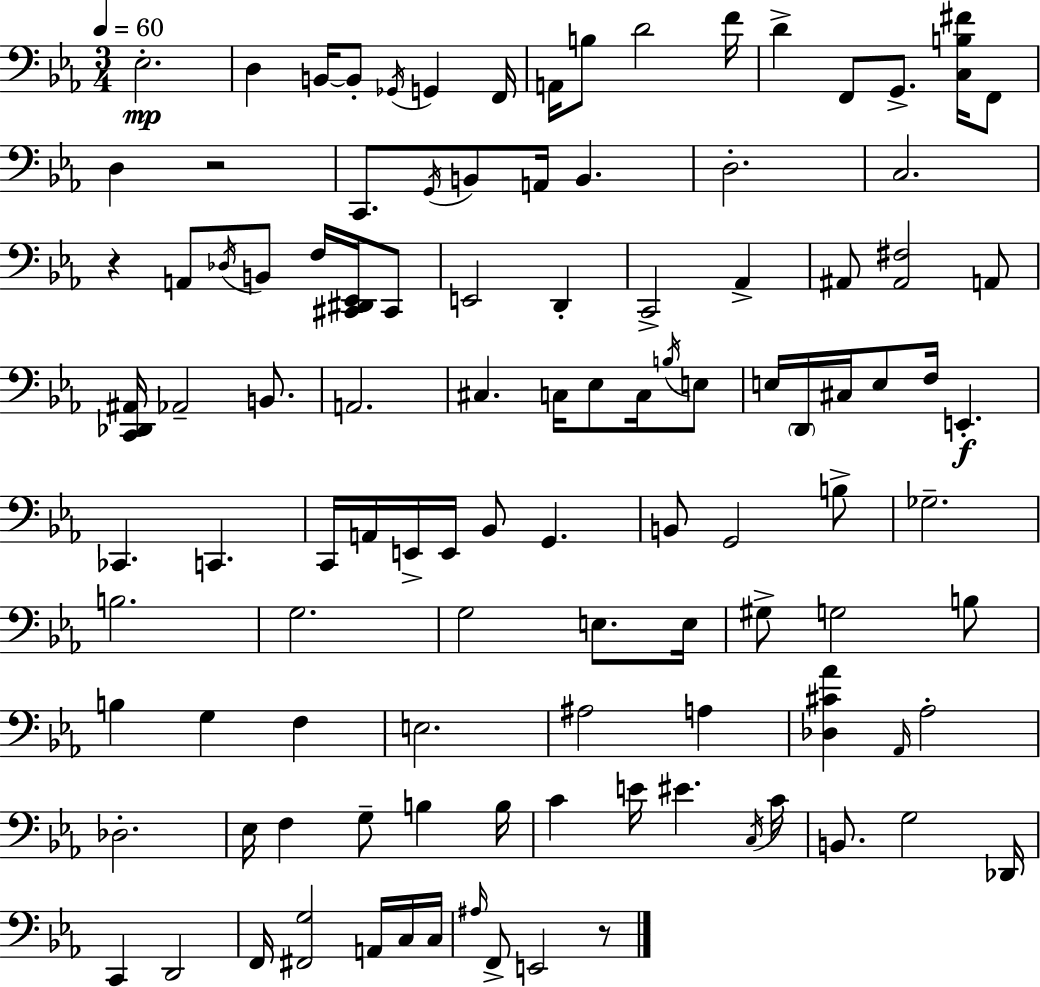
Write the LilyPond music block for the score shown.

{
  \clef bass
  \numericTimeSignature
  \time 3/4
  \key c \minor
  \tempo 4 = 60
  ees2.-.\mp | d4 b,16~ b,8-. \acciaccatura { ges,16 } g,4 f,16 | a,16 b8 d'2 f'16 | d'4-> f,8 g,8.-> <c b fis'>16 f,8 | \break d4 r2 | c,8. \acciaccatura { g,16 } b,8 a,16 b,4. | d2.-. | c2. | \break r4 a,8 \acciaccatura { des16 } b,8 f16 <cis, dis, ees,>16 cis,8 | e,2 d,4-. | c,2-> aes,4-> | ais,8 <ais, fis>2 a,8 | \break <c, des, ais,>16 aes,2-- b,8. | a,2. | cis4. c16 ees8 c16 \acciaccatura { b16 } e8 | e16 \parenthesize d,16 cis16 e8 f16 e,4.-.\f | \break ces,4. c,4. | c,16 a,16 e,16-> e,16 bes,8 g,4. | b,8 g,2 b8-> | ges2.-- | \break b2. | g2. | g2 e8. e16 | gis8-> g2 b8 | \break b4 g4 f4 | e2. | ais2 a4 | <des cis' aes'>4 \grace { aes,16 } aes2-. | \break des2.-. | ees16 f4 g8-- b4 b16 | c'4 e'16 eis'4. \acciaccatura { c16 } c'16 | b,8. g2 des,16 | \break c,4 d,2 | f,16 <fis, g>2 a,16 c16 c16 | \grace { ais16 } f,8-> e,2 r8 | \bar "|."
}